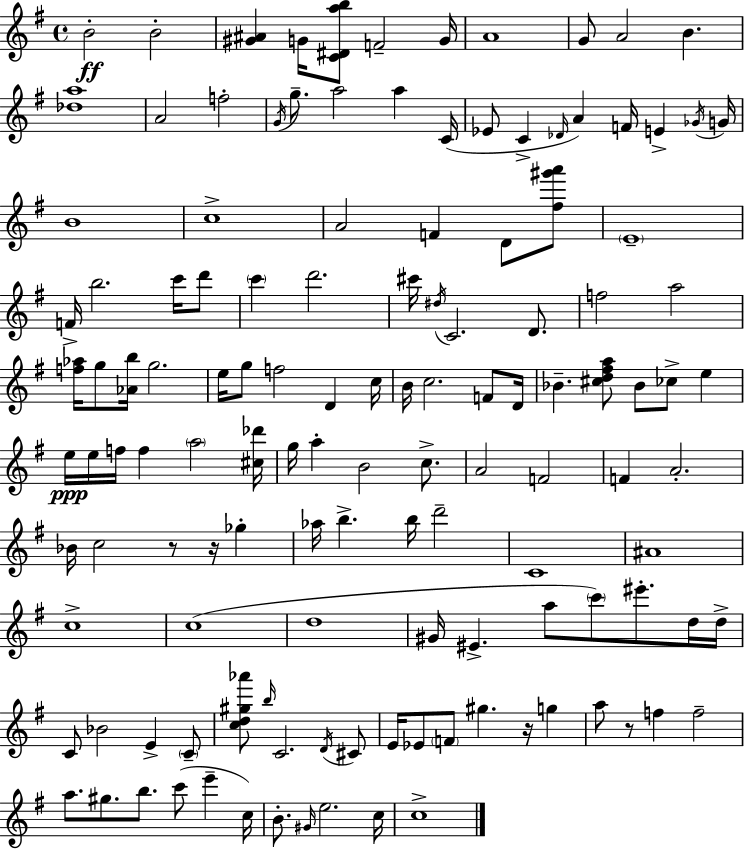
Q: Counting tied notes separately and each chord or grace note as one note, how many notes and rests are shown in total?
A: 129